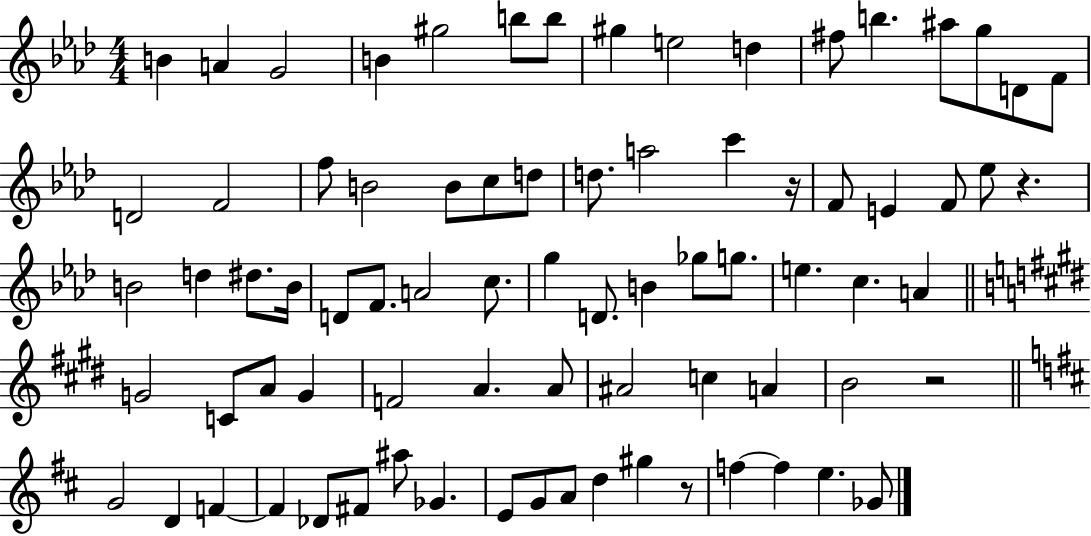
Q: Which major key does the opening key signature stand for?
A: Ab major